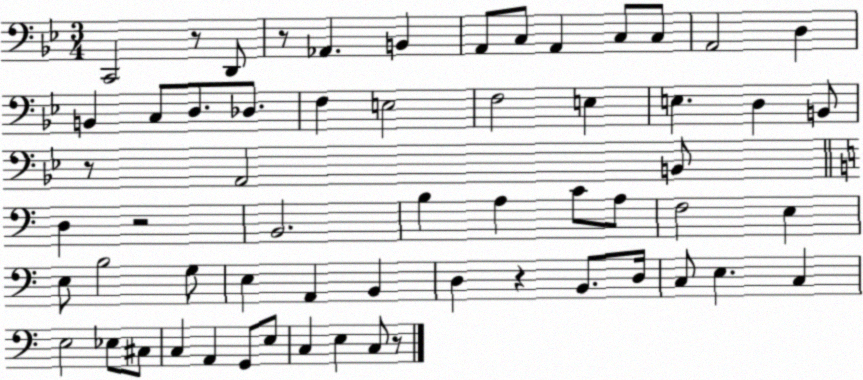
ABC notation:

X:1
T:
M:3/4
L:1/8
K:Bb clef=bass
C,,4 z D,, | z _A,,3 =B,,2 | A,, C, A,,2 C, C, | A,,4 D,2 |
=B,,2 C, D,3/2 _D,3/2 | F,2 =E,4 | F,4 =E,2 | =E,3 D,2 =B,, |
z A,,4 =B,, ||
K:C clef=bass
D,2 z4 | B,,6 | B,2 A,2 C A, | F,4 E,2 |
E, B,4 G, | E,2 A,,2 B,,2 | D,2 z2 B,,3/2 D,/2 | C, E,3 C,2 |
E,4 _E, ^C, | C,2 A,,2 G,, E, | C,2 E,2 C, z |]